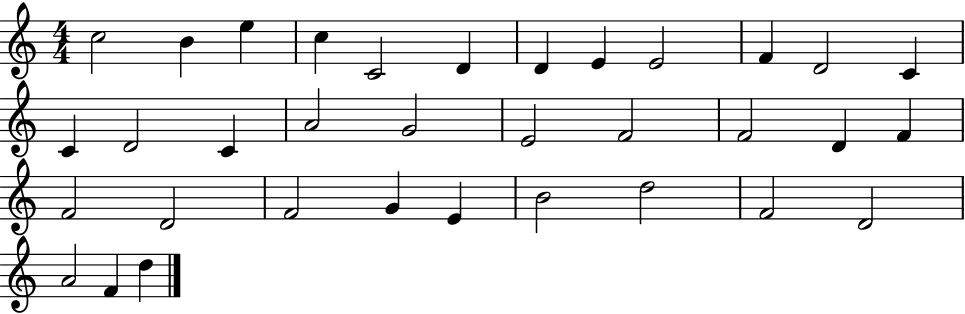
C5/h B4/q E5/q C5/q C4/h D4/q D4/q E4/q E4/h F4/q D4/h C4/q C4/q D4/h C4/q A4/h G4/h E4/h F4/h F4/h D4/q F4/q F4/h D4/h F4/h G4/q E4/q B4/h D5/h F4/h D4/h A4/h F4/q D5/q